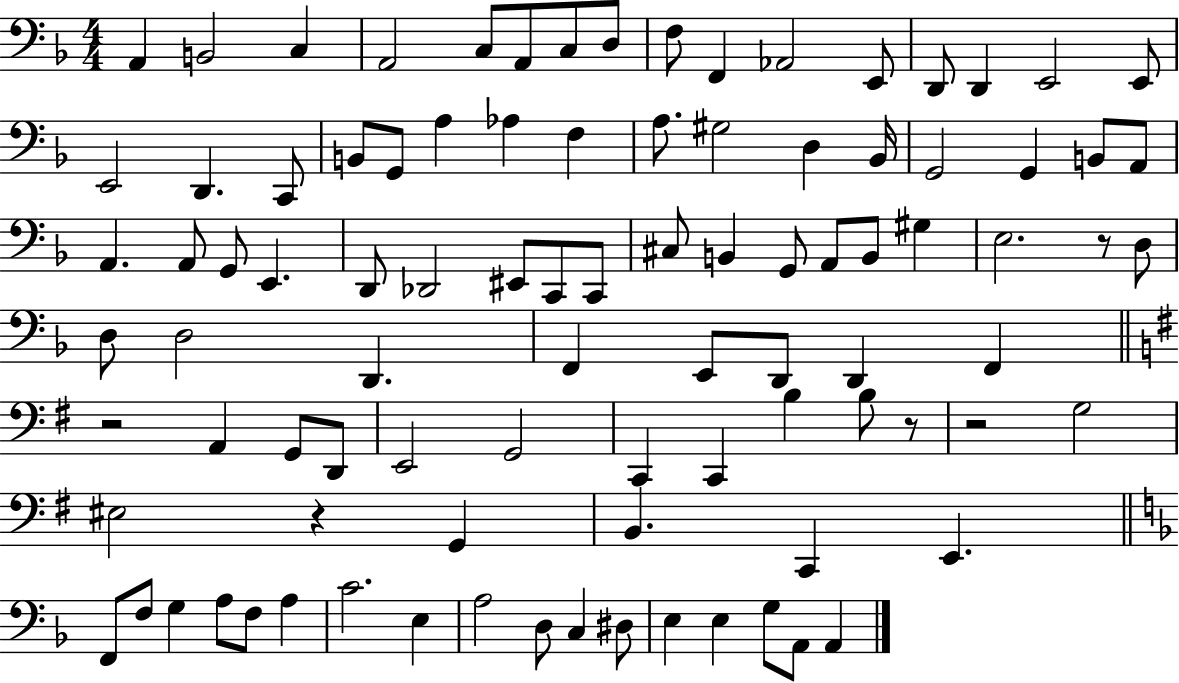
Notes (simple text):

A2/q B2/h C3/q A2/h C3/e A2/e C3/e D3/e F3/e F2/q Ab2/h E2/e D2/e D2/q E2/h E2/e E2/h D2/q. C2/e B2/e G2/e A3/q Ab3/q F3/q A3/e. G#3/h D3/q Bb2/s G2/h G2/q B2/e A2/e A2/q. A2/e G2/e E2/q. D2/e Db2/h E#2/e C2/e C2/e C#3/e B2/q G2/e A2/e B2/e G#3/q E3/h. R/e D3/e D3/e D3/h D2/q. F2/q E2/e D2/e D2/q F2/q R/h A2/q G2/e D2/e E2/h G2/h C2/q C2/q B3/q B3/e R/e R/h G3/h E#3/h R/q G2/q B2/q. C2/q E2/q. F2/e F3/e G3/q A3/e F3/e A3/q C4/h. E3/q A3/h D3/e C3/q D#3/e E3/q E3/q G3/e A2/e A2/q